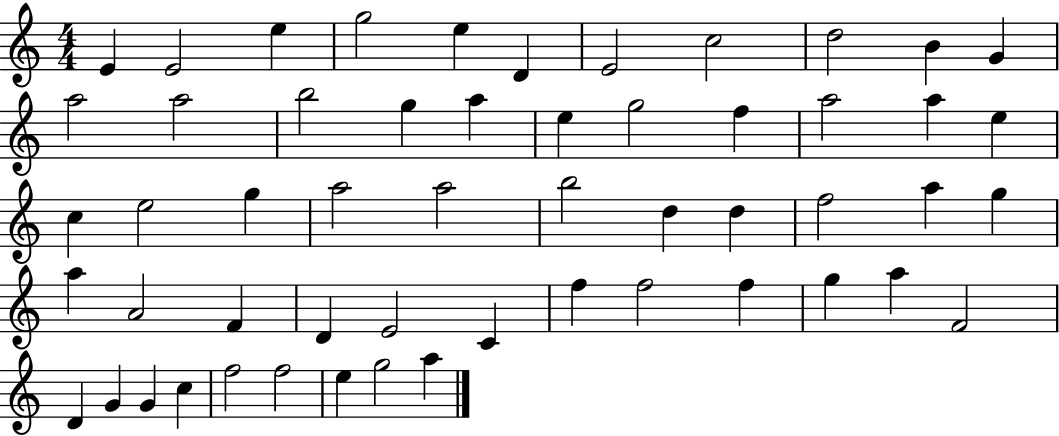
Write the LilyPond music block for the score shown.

{
  \clef treble
  \numericTimeSignature
  \time 4/4
  \key c \major
  e'4 e'2 e''4 | g''2 e''4 d'4 | e'2 c''2 | d''2 b'4 g'4 | \break a''2 a''2 | b''2 g''4 a''4 | e''4 g''2 f''4 | a''2 a''4 e''4 | \break c''4 e''2 g''4 | a''2 a''2 | b''2 d''4 d''4 | f''2 a''4 g''4 | \break a''4 a'2 f'4 | d'4 e'2 c'4 | f''4 f''2 f''4 | g''4 a''4 f'2 | \break d'4 g'4 g'4 c''4 | f''2 f''2 | e''4 g''2 a''4 | \bar "|."
}